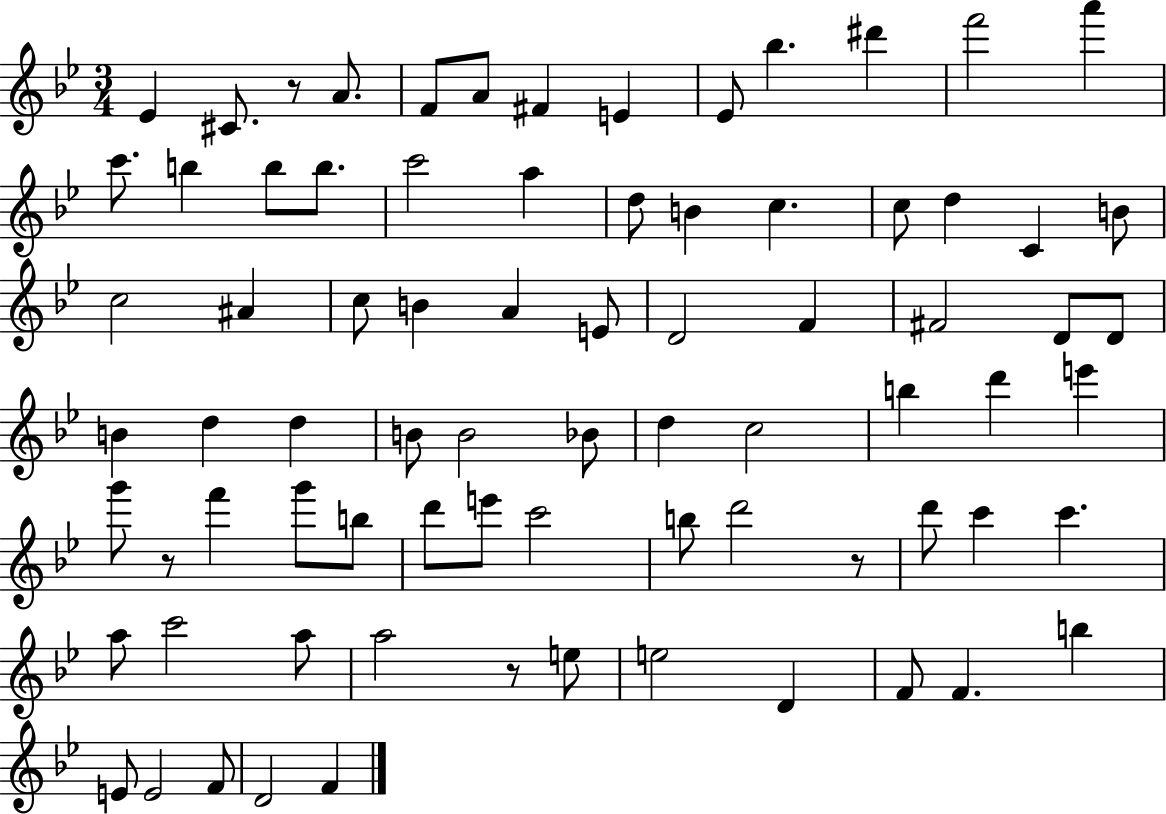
{
  \clef treble
  \numericTimeSignature
  \time 3/4
  \key bes \major
  ees'4 cis'8. r8 a'8. | f'8 a'8 fis'4 e'4 | ees'8 bes''4. dis'''4 | f'''2 a'''4 | \break c'''8. b''4 b''8 b''8. | c'''2 a''4 | d''8 b'4 c''4. | c''8 d''4 c'4 b'8 | \break c''2 ais'4 | c''8 b'4 a'4 e'8 | d'2 f'4 | fis'2 d'8 d'8 | \break b'4 d''4 d''4 | b'8 b'2 bes'8 | d''4 c''2 | b''4 d'''4 e'''4 | \break g'''8 r8 f'''4 g'''8 b''8 | d'''8 e'''8 c'''2 | b''8 d'''2 r8 | d'''8 c'''4 c'''4. | \break a''8 c'''2 a''8 | a''2 r8 e''8 | e''2 d'4 | f'8 f'4. b''4 | \break e'8 e'2 f'8 | d'2 f'4 | \bar "|."
}